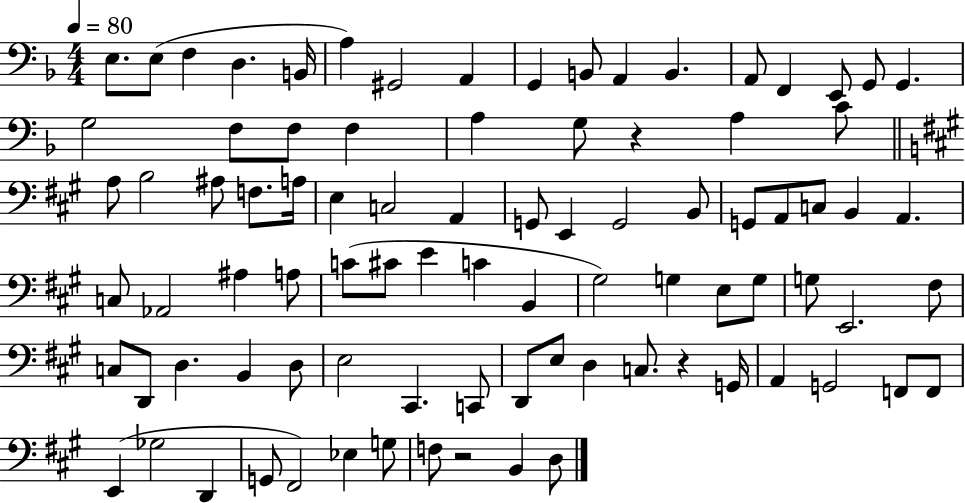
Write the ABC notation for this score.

X:1
T:
M:4/4
L:1/8
Q:1/4=80
K:F clef=bass
E,3/2 (E, F,2 D,3 =B,,/2 | A,2) ^G,,4 A,,2 | G,,2 =B,, A,,2 =B,,3 | A,, F,,2 E,, G,, G,,3 |
G,4 F, F, F,2 | A,2 G, z2 A,2 C ||
K:A clef=bass
A, B,4 ^A, =F,3/2 =A,/2 | E,2 =C,4 A,,2 | =G,, E,,2 =G,,4 B,, | =G,, A,, =C, B,,2 A,,3 |
=C, _A,,4 ^A,2 =A, | (=C ^C E2 =C2 B,,2 | G,4) =G,2 E, =G, | =G, E,,6 F, |
=C, D,, D,3 B,,2 D, | E,4 C,,3 =C,, | D,, E, D,2 =C,3/2 z2 =G,,/2 | A,,2 =G,,4 =F,, =F,, |
(E,,2 _G,4 D,,2 | =G,, F,,4) _E,2 =G, | =F, z4 B,,2 D, |]